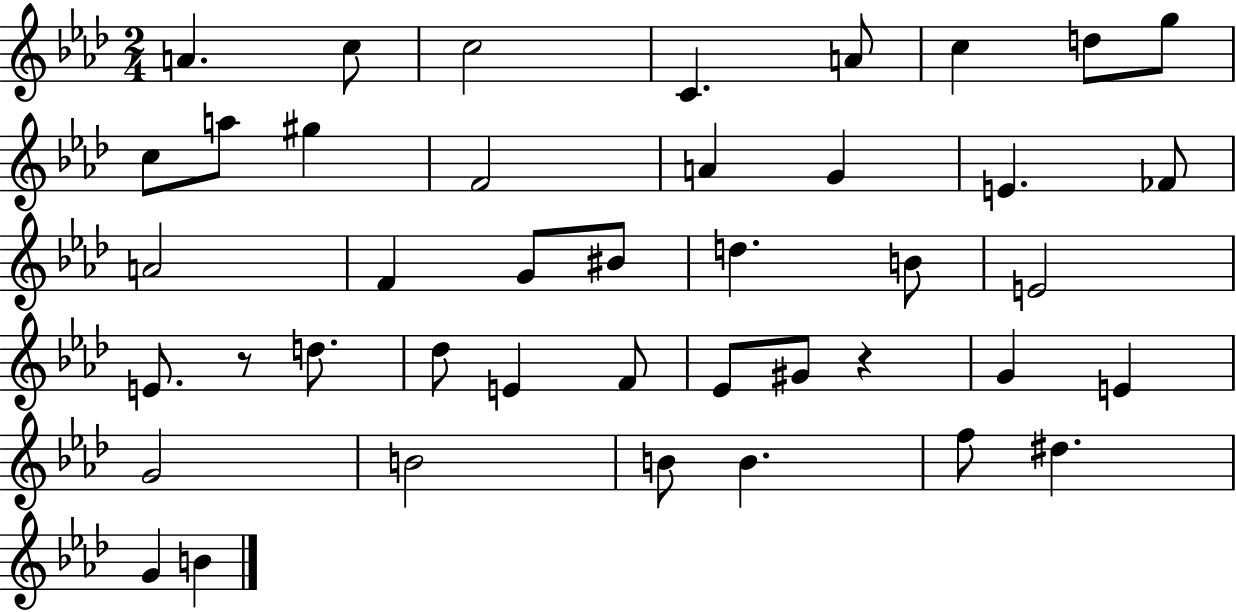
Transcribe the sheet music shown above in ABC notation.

X:1
T:
M:2/4
L:1/8
K:Ab
=A3 c | c4 | C3 =A | c2 =d g |
c =a ^g2 | F4 | =A2 G2 | =E3 _F |
=A4 | F2 G ^B | =d3 =B | =E4 |
=E3/2 z =d3/2 | d =E2 F | E ^G z2 | G2 =E2 |
G4 | =B4 | =B =B3 | f ^d3 |
G2 =B2 |]